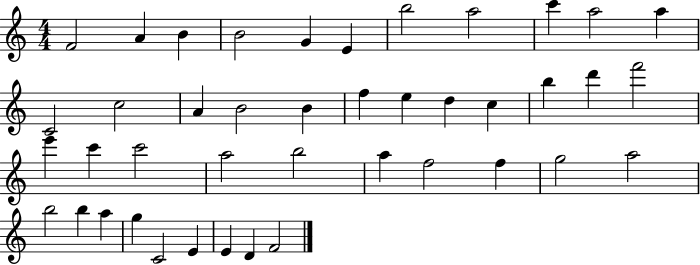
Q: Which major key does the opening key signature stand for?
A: C major